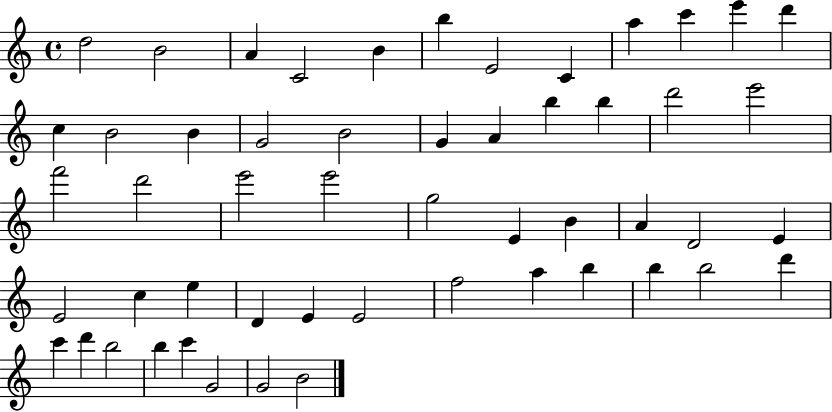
X:1
T:
M:C
L:1/8
K:C
d4 B4 | A2 C4 B2 | b2 E4 C2 | a2 c'2 e'2 d'2 |
c2 B4 B2 | G4 B4 | G2 A2 b2 b2 | d'4 e'4 |
f'4 d'4 | e'4 e'4 | g4 E2 B2 | A2 D4 E2 |
E4 c2 e2 | D2 E2 E4 | f4 a2 b2 | b2 b4 d'2 |
c'2 d'2 b4 | b2 c'2 G4 | G4 B4 |]